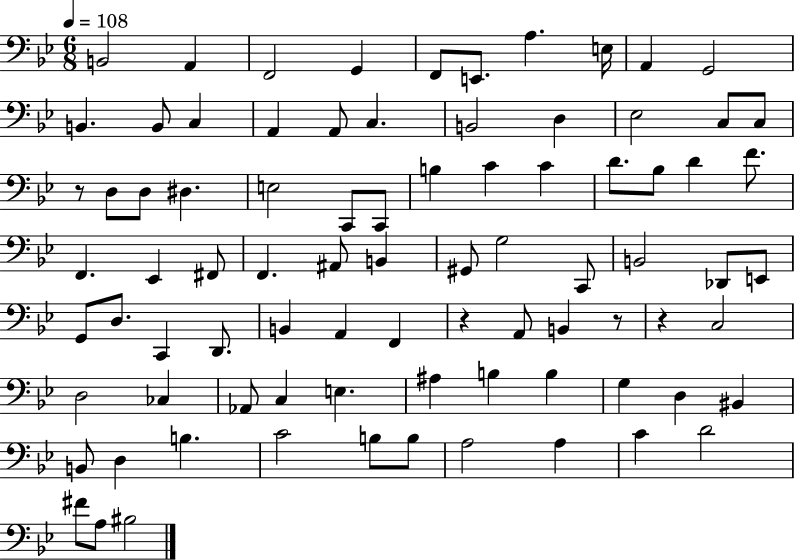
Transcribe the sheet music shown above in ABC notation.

X:1
T:
M:6/8
L:1/8
Q:1/4=108
K:Bb clef=bass
=B,,4 A,,2 | F,,4 G,,2 | F,, =E,,3/2 A,3 =E,/2 | A,,2 G,,4 |
=B,,3 =B,, C,2 | A,,2 A,, C,3 | =B,,4 D,2 | E,4 C, C, |
z D, D, ^D,3 | =E,4 C,, C,, | =B,2 C2 C2 | D3/2 B, D2 F3/2 |
F,,3 E,,2 ^F,, | F,,3 ^A,, =B,,2 | ^G,, =G,4 C,, | =B,,4 _D,, =E,, |
G,, D,3/2 C,,2 D,,3/2 | =B,,2 A,,2 F,,2 | z2 A,, =B,,2 z | z2 C,4 |
D,4 _C,2 | _A,, C,2 =E,3 | ^A,2 =B,2 =B,2 | G,2 D,2 ^B,,2 |
=B,, D,2 =B,3 | C4 =B, =B, | A,4 A,2 | C2 D4 |
^F A, ^B,4 |]